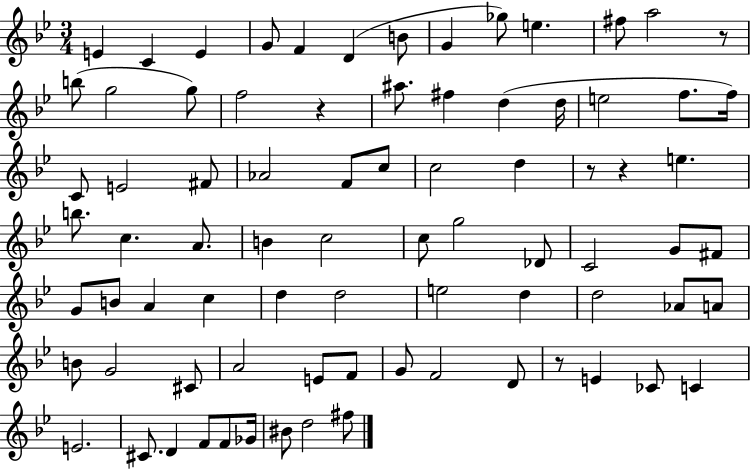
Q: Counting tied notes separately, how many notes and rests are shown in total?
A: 80